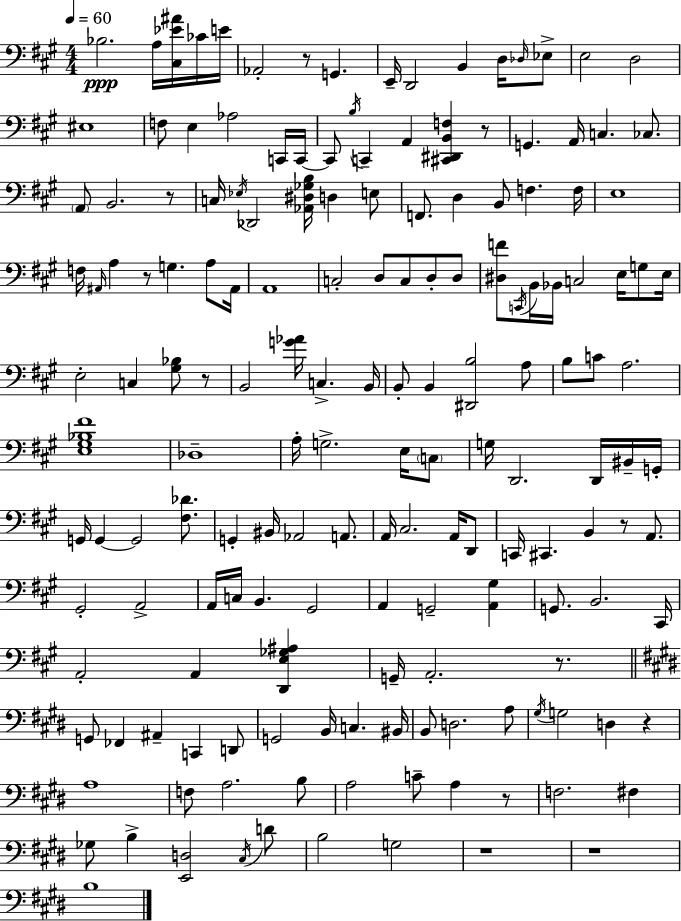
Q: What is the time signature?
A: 4/4